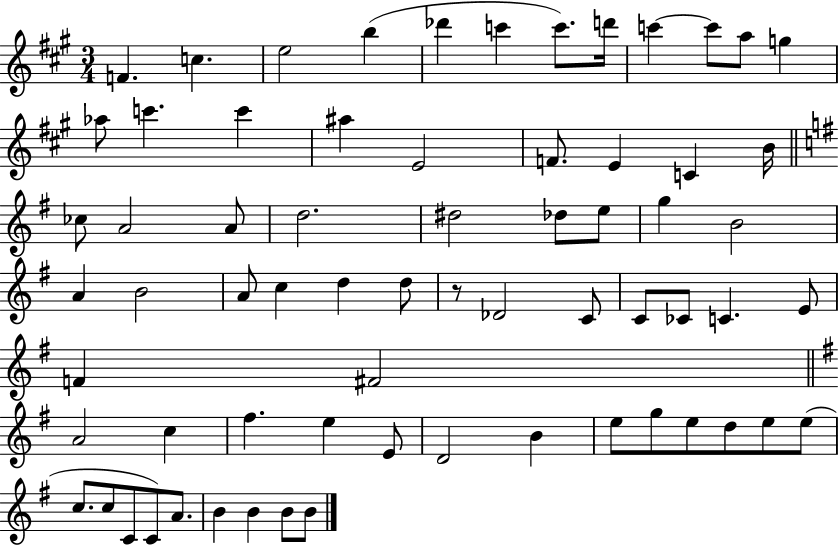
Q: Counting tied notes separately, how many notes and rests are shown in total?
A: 67